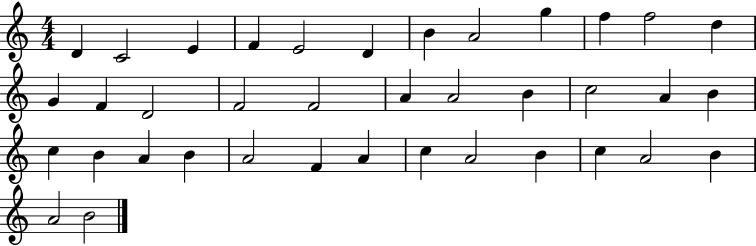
X:1
T:
M:4/4
L:1/8
K:C
D2 C4 E2 | F2 E4 D2 | B2 A4 g2 | f2 f4 d2 |
G2 F2 D4 | F4 F4 | A2 A4 B2 | c4 A2 B2 |
c2 B2 A2 B2 | A4 F2 A2 | c2 A4 B2 | c2 A4 B2 |
A4 B4 |]